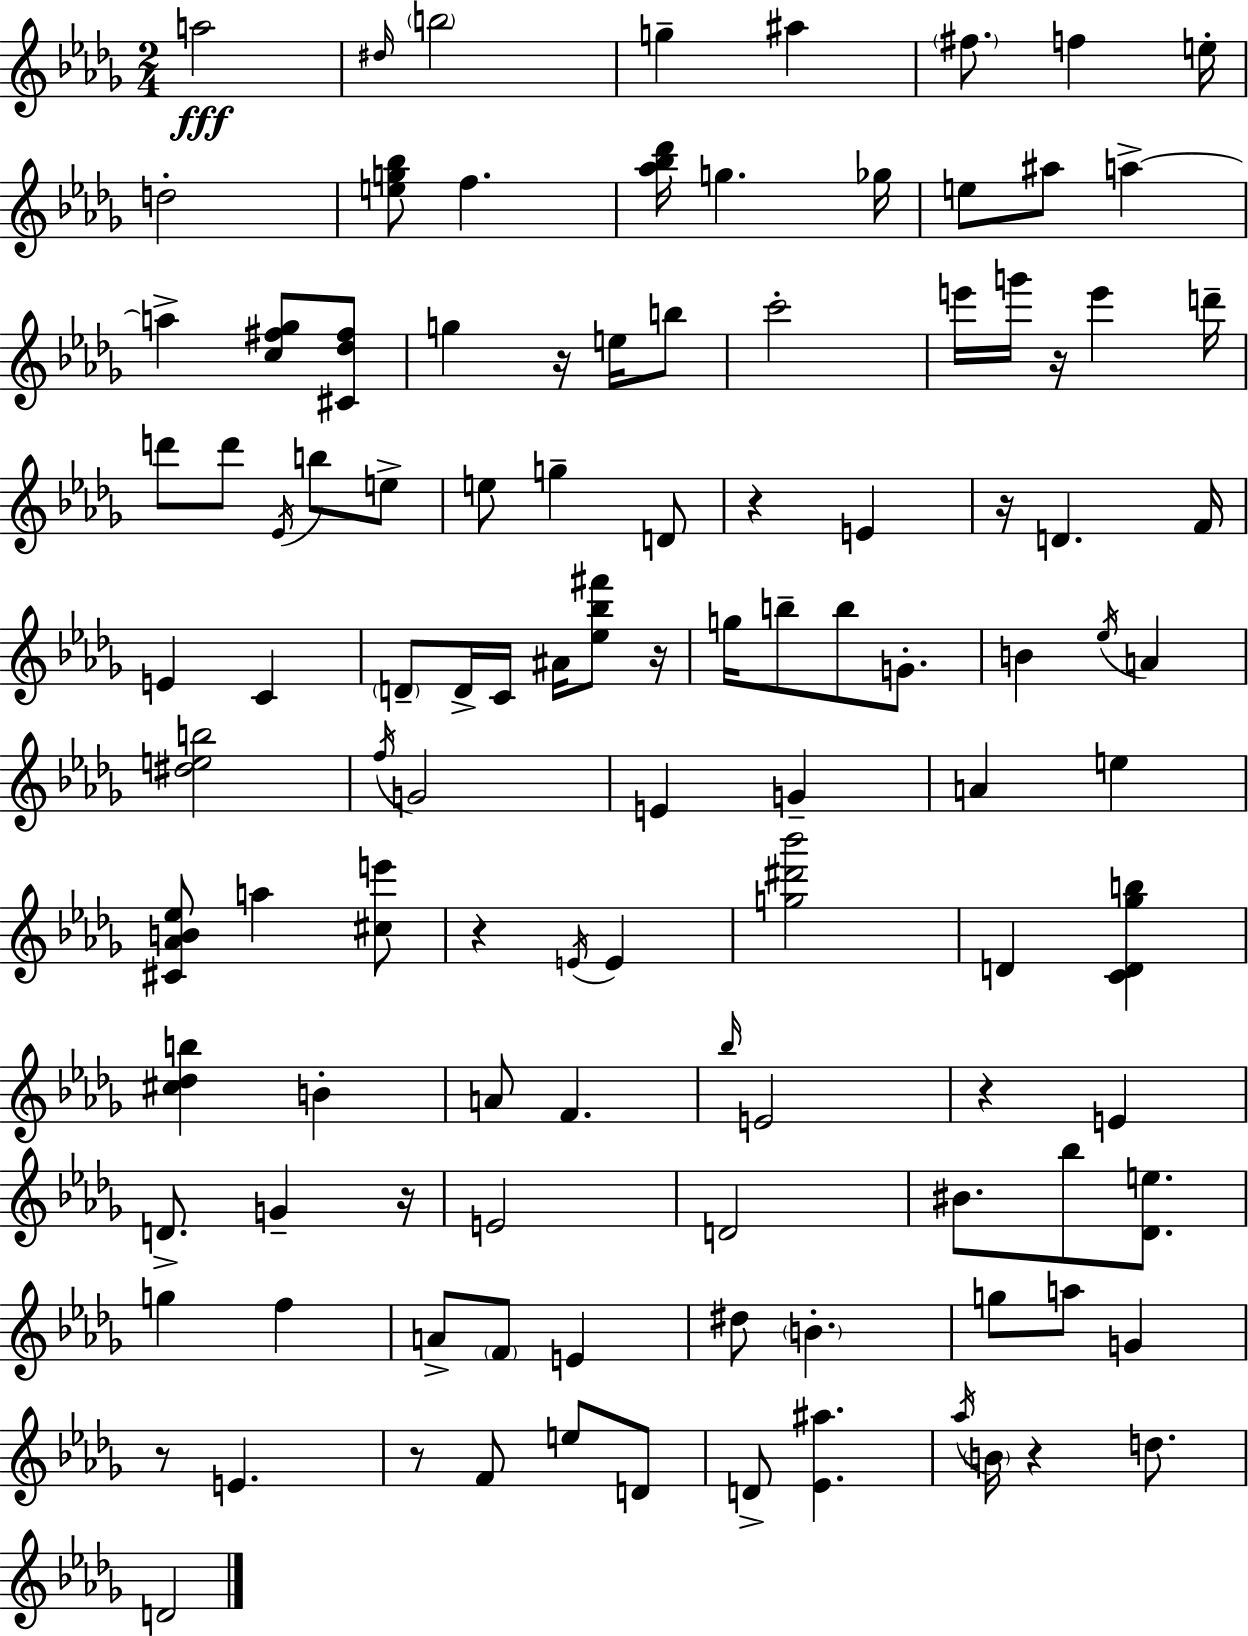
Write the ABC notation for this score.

X:1
T:
M:2/4
L:1/8
K:Bbm
!fff!=a4 | {^d/2} =b4 | !tenuto!=g2 ^a2 | ^f3/2 =f2 .=e/2 |
.=d4 | [=e=gb] f3 | [abd']/2 =g3 _g/2 | =e ^a !accent!=a2- |
!accent!=a2 [c^fg] [^Cd^f] | =g2 z/2 =e/2 =b | .c'4 | =e'/2 =g'/2 z/2 =e'2 !tenuto!=d'/2 |
=d' =d' {/E/2} =b !accent!=e | =e !tenuto!=g2 =D | z2 =E2 | z/2 =D3 F/2 |
=E2 C2 | !tenuto!=D !accent!=D/2 C/2 ^A/2 [eb^f'] z/2 | =g/2 !tenuto!=b =b .=G3/2 | =B2 {/e/2} =A2 |
[^d=e=b]4 | {/f/2} =G4 | =E2 !tenuto!=G2 | =A2 =e2 |
[^CA=Be] =a2 [^c=e'] | z2 {/=E/2} =E2 | [=g^d'b']4 | =D2 [C=Dg=b]2 |
[^cd=b]2 .=B2 | =A F3 | {b/2} =E4 | z2 =E2 |
!accent!=D3/2 !tenuto!=G2 z/2 | =E4 | =D4 | ^B3/2 _b [D=e]3/2 |
=g2 f2 | !accent!=A F =E2 | ^d .=B3 | =g =a =G2 |
z =E3 | z F =e =D | !accent!=D [E^a]3 | {/a/2} =B/2 z2 =d3/2 |
=D4 |]